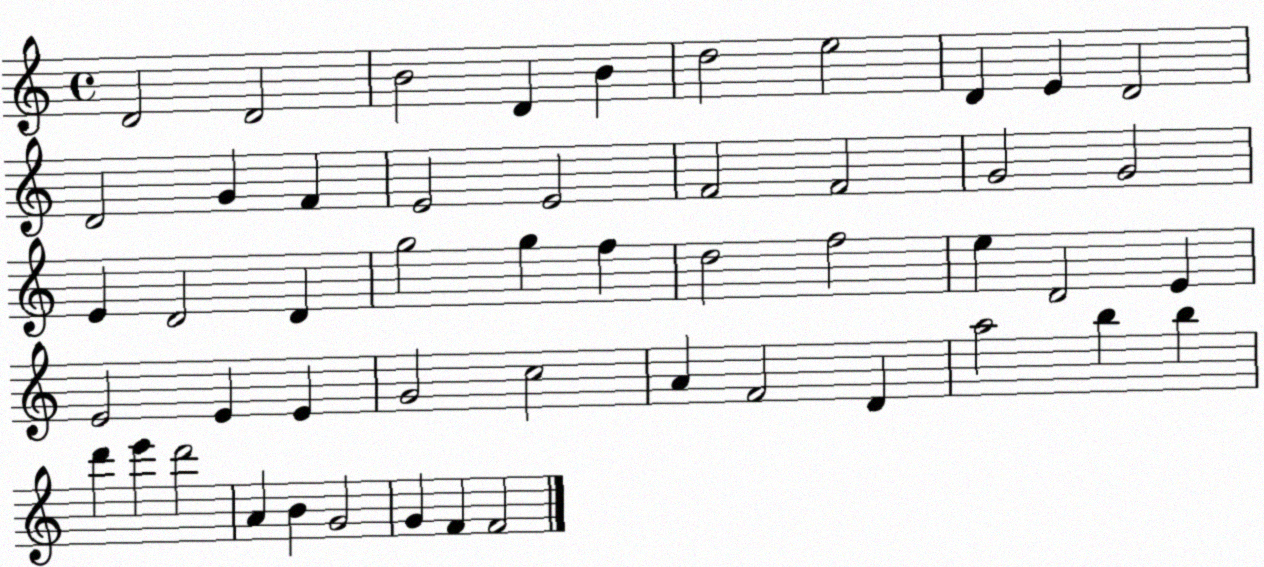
X:1
T:
M:C
L:1/8
K:C
D4 D4 | B4 D2 B2 | d4 e4 | D2 E2 D4 |
D4 G2 F2 | E4 E4 | F4 F4 | G4 G4 |
E2 D4 D2 | g4 g2 f2 | d4 f4 | e2 D4 E2 |
E4 E2 E2 | G4 c4 | A2 F4 D2 | a4 b2 b2 |
d'2 e'2 d'4 | A2 B2 G4 | G2 F2 F4 |]